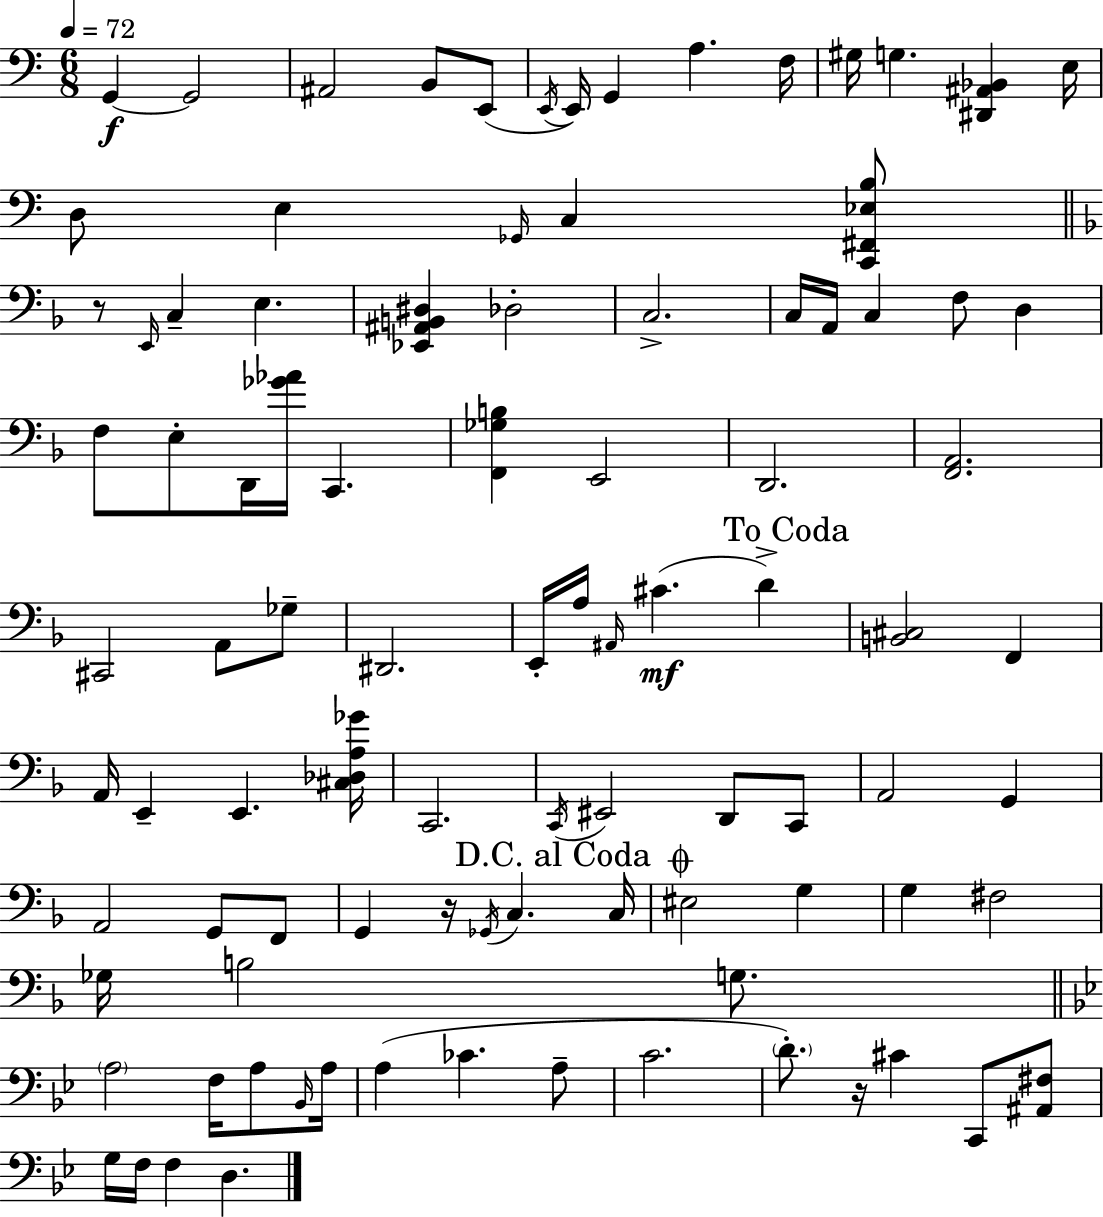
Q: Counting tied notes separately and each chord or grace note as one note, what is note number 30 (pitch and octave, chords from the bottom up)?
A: D3